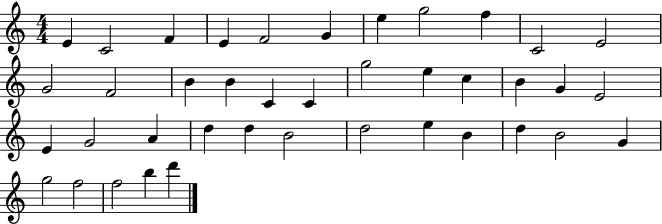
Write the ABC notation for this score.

X:1
T:
M:4/4
L:1/8
K:C
E2 C4 F2 | E2 F4 G2 | e2 g4 f2 | C4 E4 |
G4 F4 | B2 B2 C2 C2 | g4 e2 c2 | B2 G2 E4 |
E2 G4 A2 | d2 d2 B4 | d4 e2 B2 | d2 B4 G2 |
g4 f4 | f4 b2 d'2 |]